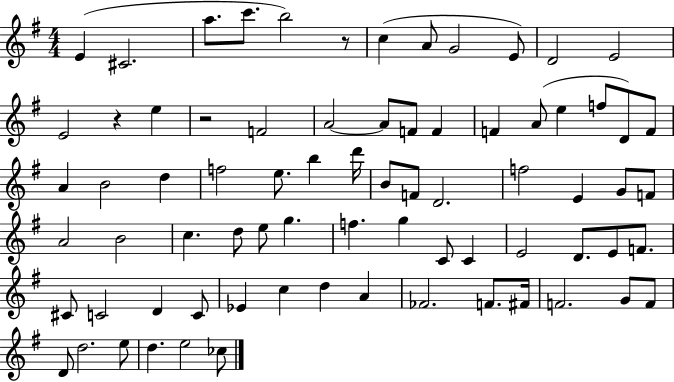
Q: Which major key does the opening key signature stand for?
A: G major